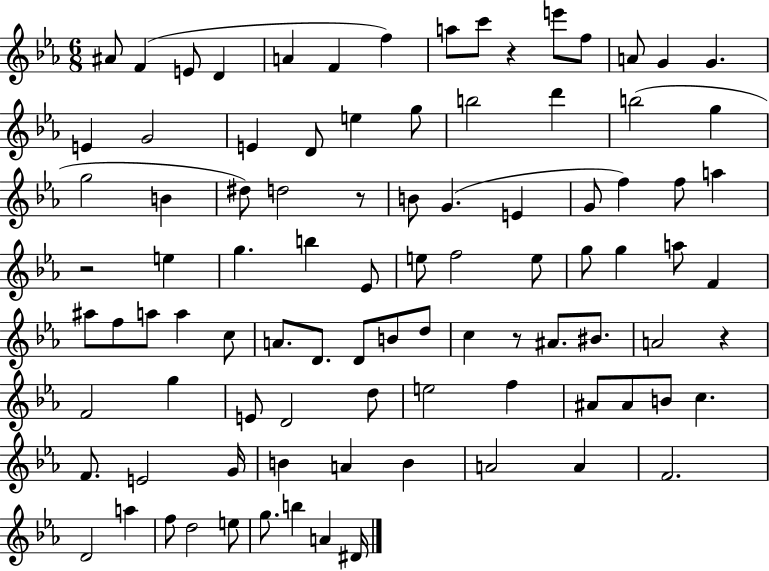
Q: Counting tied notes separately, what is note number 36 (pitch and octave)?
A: E5